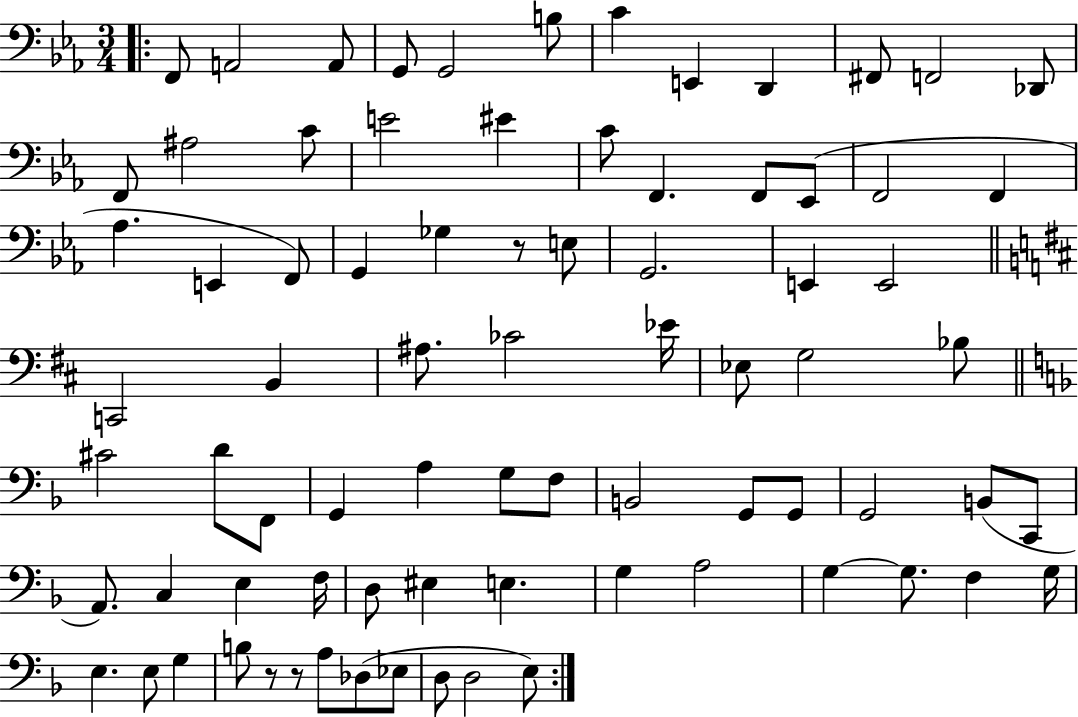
{
  \clef bass
  \numericTimeSignature
  \time 3/4
  \key ees \major
  \repeat volta 2 { \bar ".|:" f,8 a,2 a,8 | g,8 g,2 b8 | c'4 e,4 d,4 | fis,8 f,2 des,8 | \break f,8 ais2 c'8 | e'2 eis'4 | c'8 f,4. f,8 ees,8( | f,2 f,4 | \break aes4. e,4 f,8) | g,4 ges4 r8 e8 | g,2. | e,4 e,2 | \break \bar "||" \break \key d \major c,2 b,4 | ais8. ces'2 ees'16 | ees8 g2 bes8 | \bar "||" \break \key d \minor cis'2 d'8 f,8 | g,4 a4 g8 f8 | b,2 g,8 g,8 | g,2 b,8( c,8 | \break a,8.) c4 e4 f16 | d8 eis4 e4. | g4 a2 | g4~ g8. f4 g16 | \break e4. e8 g4 | b8 r8 r8 a8 des8( ees8 | d8 d2 e8) | }
}